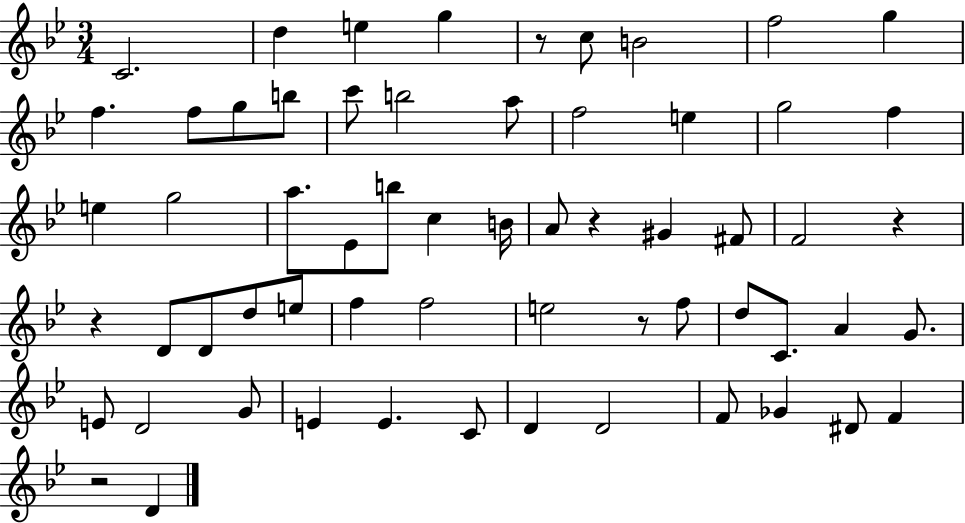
X:1
T:
M:3/4
L:1/8
K:Bb
C6 | d2 =e2 g2 | z c =B4 | f4 g2 |
f3 f g =b | c' =b4 a | f4 =e2 | g4 f2 |
=e2 g4 | a3/2 E =b c2 =B/2 | A z2 ^G2 ^F | F4 z2 |
z2 D D d =e | f2 f4 | =e4 z f | d C3/2 A2 G3/2 |
=E D4 G | =E2 =E3 C | D2 D4 | F _G2 ^D F2 |
z4 D2 |]